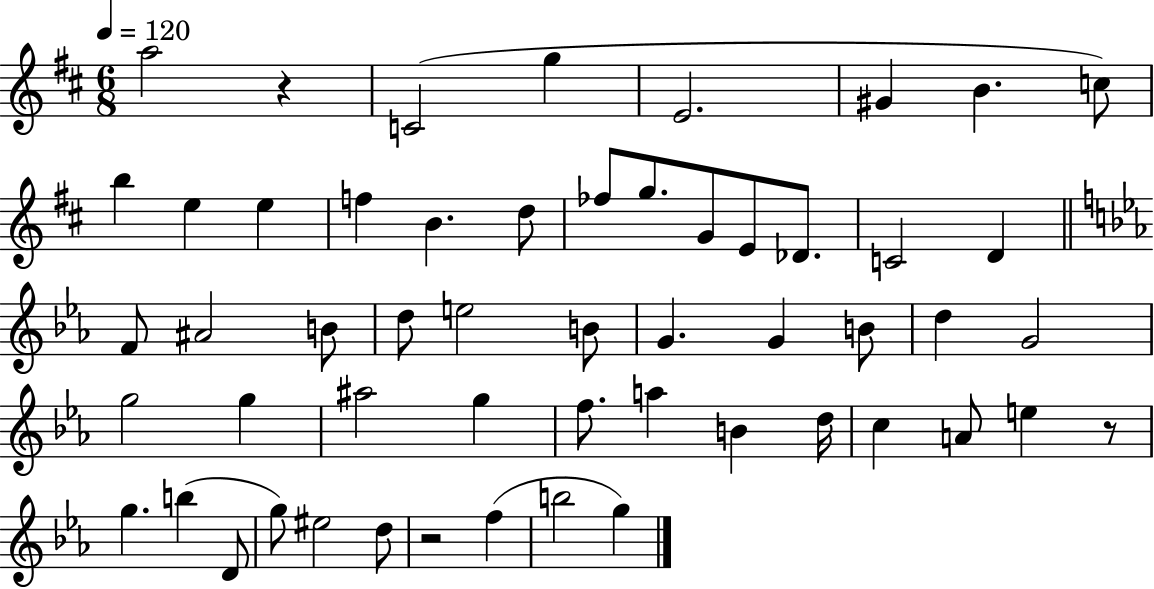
X:1
T:
M:6/8
L:1/8
Q:1/4=120
K:D
a4 z2 | (=C4 g2 | E6 | ^G2 B3 =c) |
b2 e2 e2 | =f2 B3 d | _f g3/2 G E _D3/2 | =C4 D2 ||
K:Cm
F ^A4 =B | d =e4 =B | G3 G2 =B | d2 G4 |
g4 g2 | ^a4 g2 | f3/2 =a2 =B2 d/2 | c2 =A =e2 z |
g3 (=b2 D | g) ^e4 d | z4 (f2 | =b4 g2) |]